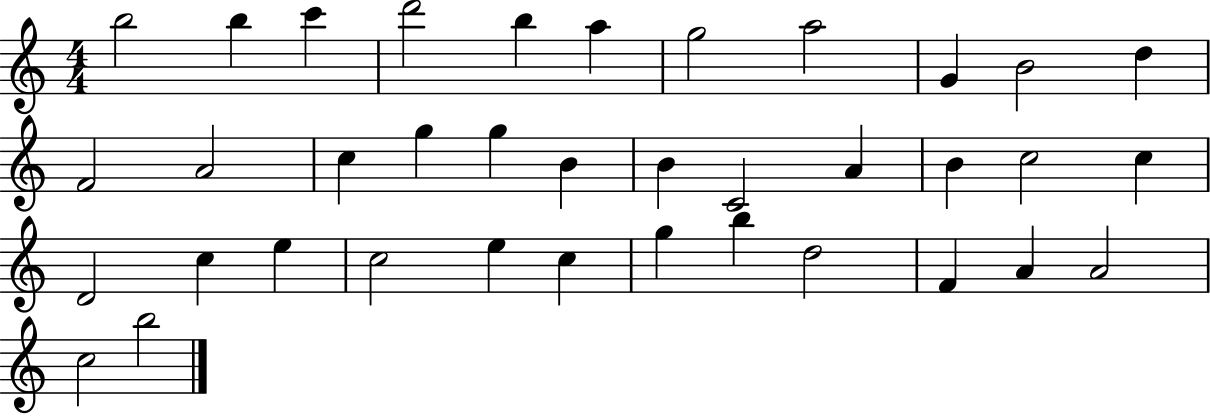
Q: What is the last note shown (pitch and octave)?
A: B5